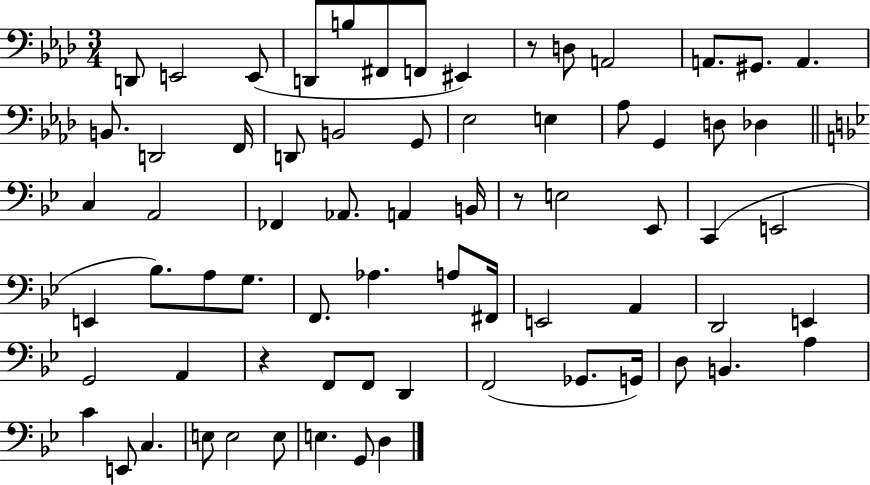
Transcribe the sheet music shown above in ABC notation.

X:1
T:
M:3/4
L:1/8
K:Ab clef=bass
=D,, =E,,4 (=E,, | =D,, =B, ^F,, =F,, ^E,,2) | z =D, =A,,4 | =A,,3/2 ^G,,3/2 =A,,3 |
=B,,3/2 =D,,4 F,,/2 | =D,, =B,,4 G,, | E,4 =E,2 | A, G,,2 =D, _D,2 ||
K:Bb clef=bass
C,2 A,,4 | _F,,2 _A,,3/2 =A,,2 =B,,/2 | z =E,4 _E,, | (C,,2 =E,,4 |
=E,,2 B,3/2) A, G,3/2 | F,,3/2 _A,3 =A, ^F,,/2 | =E,,4 A,,2 | D,,4 =E,,2 |
G,,4 A,,2 | z2 F,, F,, D,,2 | (F,,4 _G,,3/2 =G,,/2) | D, =B,,3 A,2 |
C2 =E,, C,3 | =E, =E,4 =E, | =E,3 G,, D,2 |]